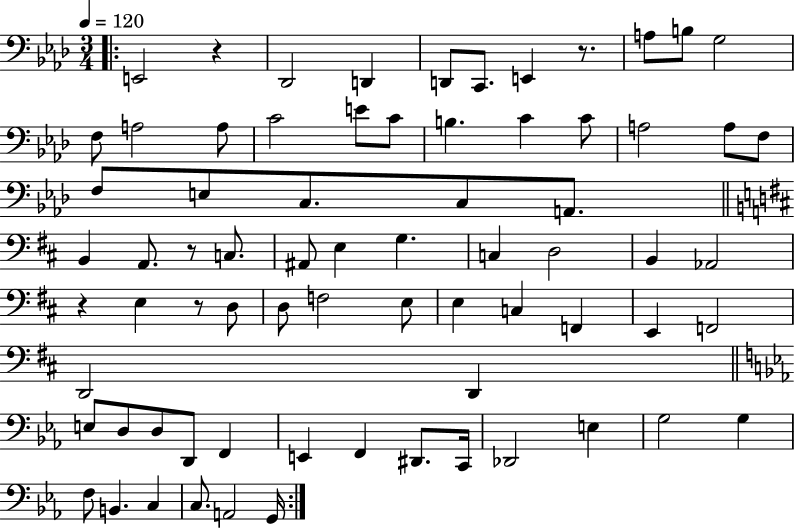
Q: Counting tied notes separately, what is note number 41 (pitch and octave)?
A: E3